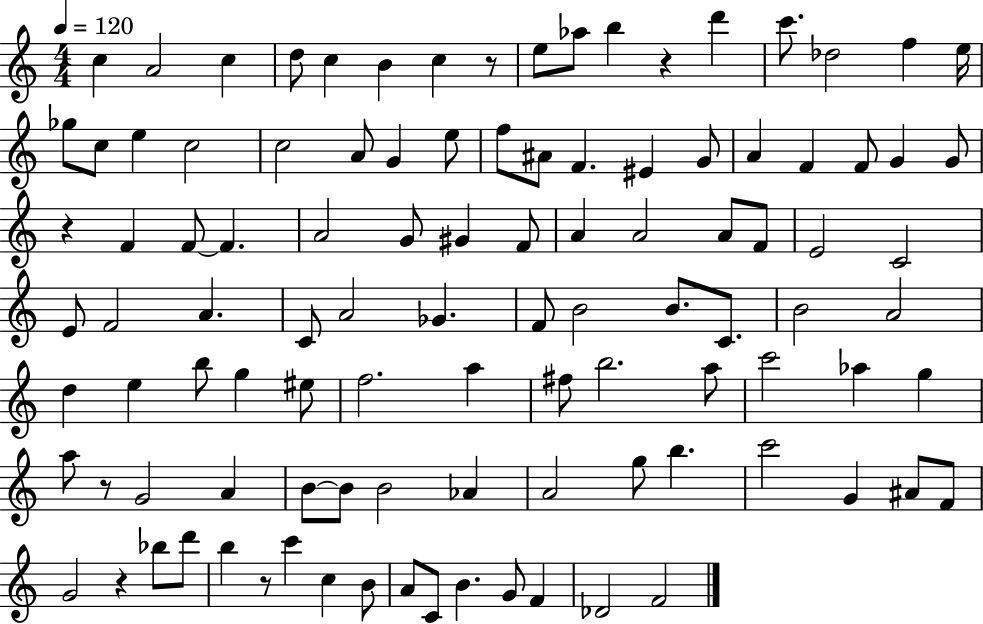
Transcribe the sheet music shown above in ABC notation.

X:1
T:
M:4/4
L:1/8
Q:1/4=120
K:C
c2 A4 c2 | d c2 B2 c2 z | e _a b2 z2 d'2 | c'3/2 _d4 f2 e/2 |
_g c e2 c4 | c4 A G2 e | f ^A F3 ^E2 G | A2 F2 F G2 G |
z2 F2 F- F3 | A4 G ^G2 F | A2 A4 A F | E4 C4 |
E F4 A3 | C A4 _G3 | F B4 B3/2 C3/2 | B4 A4 |
d2 e2 b g2 ^e | f6 a2 | ^f b6 a | c'4 _a2 g2 |
a z G4 A2 | B- B B4 _A2 | A4 g b3 | c'4 G2 ^A F |
G4 z2 _b d' | b2 z c'2 c2 B | A C B3 G F2 | _D4 F4 |]